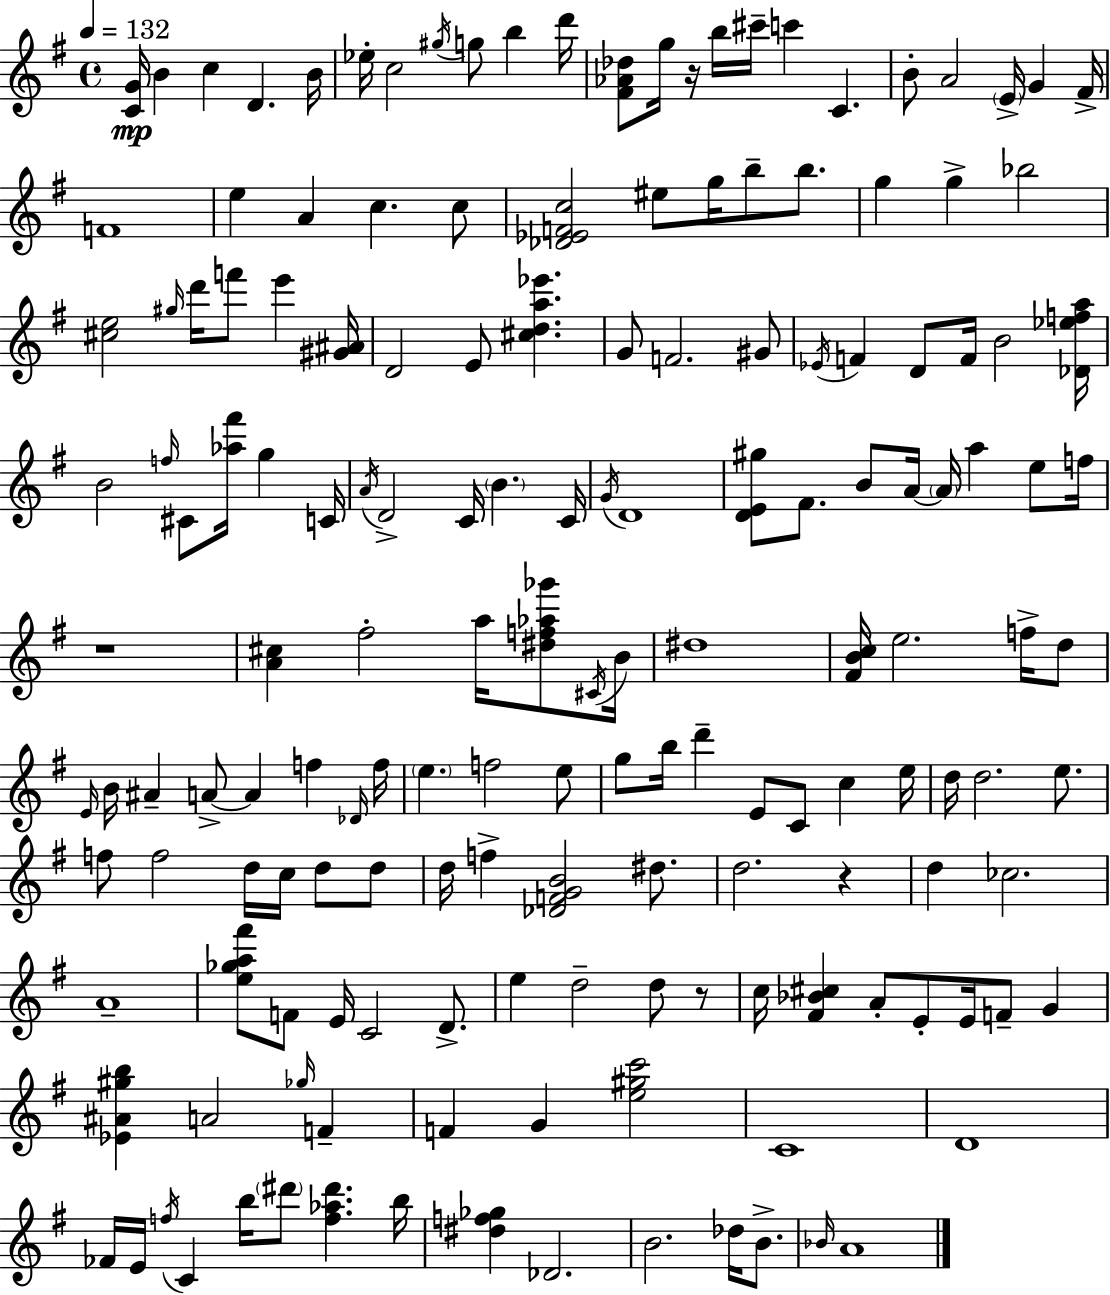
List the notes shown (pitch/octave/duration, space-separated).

[C4,G4]/s B4/q C5/q D4/q. B4/s Eb5/s C5/h {G#5/s} G5/e B5/q D6/s [F#4,Ab4,Db5]/e G5/s R/s B5/s C#6/s C6/q C4/q. B4/e A4/h E4/s G4/q F#4/s F4/w E5/q A4/q C5/q. C5/e [Db4,Eb4,F4,C5]/h E#5/e G5/s B5/e B5/e. G5/q G5/q Bb5/h [C#5,E5]/h {G#5/s} D6/s F6/e E6/q [G#4,A#4]/s D4/h E4/e [C#5,D5,A5,Eb6]/q. G4/e F4/h. G#4/e {Eb4/s} F4/q D4/e F4/s B4/h [Db4,Eb5,F5,A5]/s B4/h {F5/s} C#4/e [Ab5,F#6]/s G5/q C4/s {A4/s} D4/h C4/s B4/q. C4/s {G4/s} D4/w [D4,E4,G#5]/e F#4/e. B4/e A4/s A4/s A5/q E5/e F5/s R/w [A4,C#5]/q F#5/h A5/s [D#5,F5,Ab5,Gb6]/e {C#4/s} B4/s D#5/w [F#4,B4,C5]/s E5/h. F5/s D5/e {E4/s} B4/s A#4/q A4/e A4/q F5/q {Db4/s} F5/s E5/q. F5/h E5/e G5/e B5/s D6/q E4/e C4/e C5/q E5/s D5/s D5/h. E5/e. F5/e F5/h D5/s C5/s D5/e D5/e D5/s F5/q [Db4,F4,G4,B4]/h D#5/e. D5/h. R/q D5/q Cb5/h. A4/w [E5,Gb5,A5,F#6]/e F4/e E4/s C4/h D4/e. E5/q D5/h D5/e R/e C5/s [F#4,Bb4,C#5]/q A4/e E4/e E4/s F4/e G4/q [Eb4,A#4,G#5,B5]/q A4/h {Gb5/s} F4/q F4/q G4/q [E5,G#5,C6]/h C4/w D4/w Fb4/s E4/s {F5/s} C4/q B5/s D#6/e [F5,Ab5,D#6]/q. B5/s [D#5,F5,Gb5]/q Db4/h. B4/h. Db5/s B4/e. {Bb4/s} A4/w